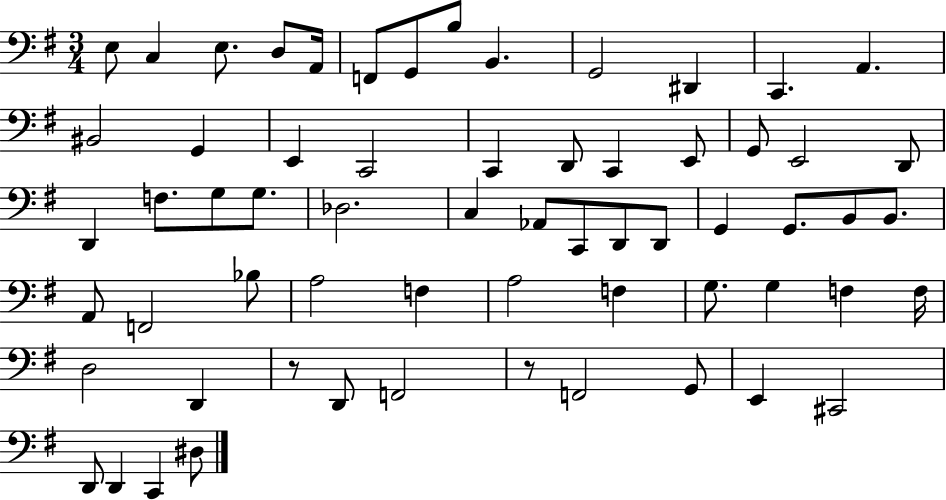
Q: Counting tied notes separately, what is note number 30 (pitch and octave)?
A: C3